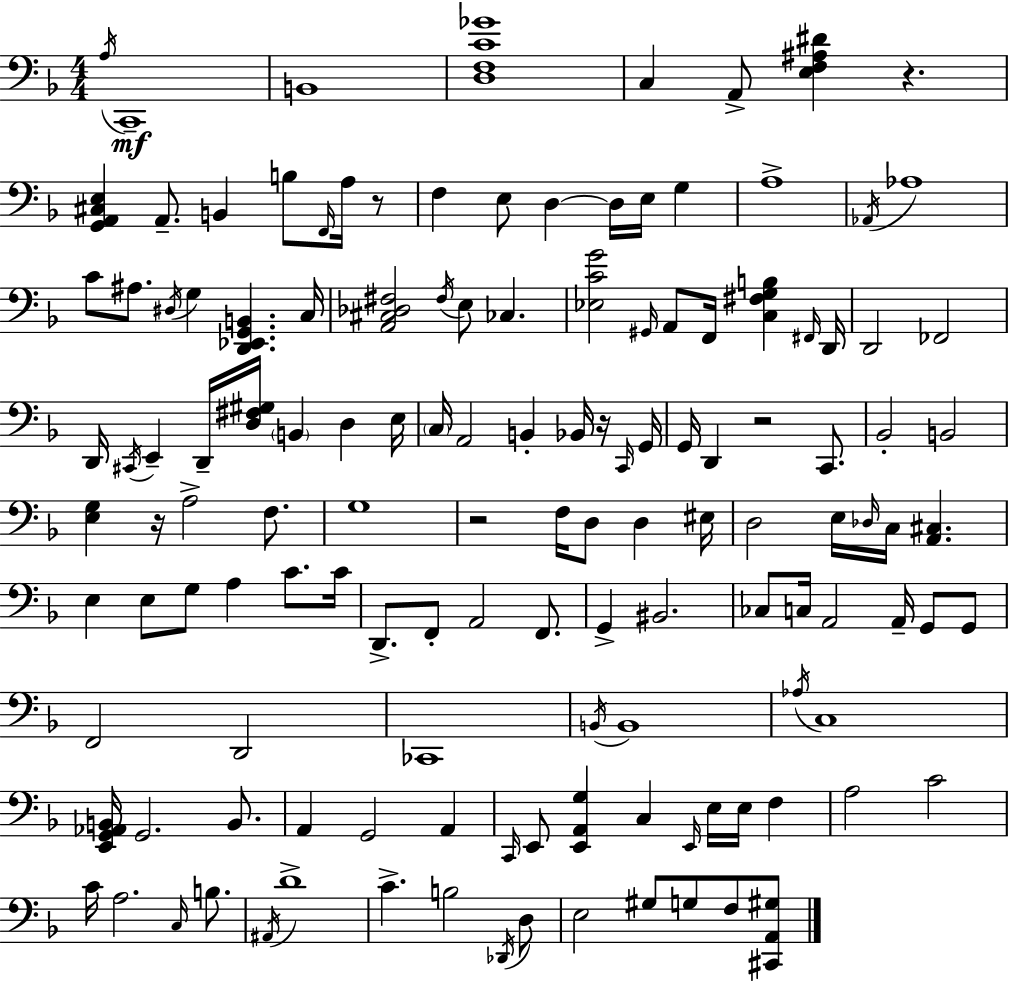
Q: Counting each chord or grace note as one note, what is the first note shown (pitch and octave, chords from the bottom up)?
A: A3